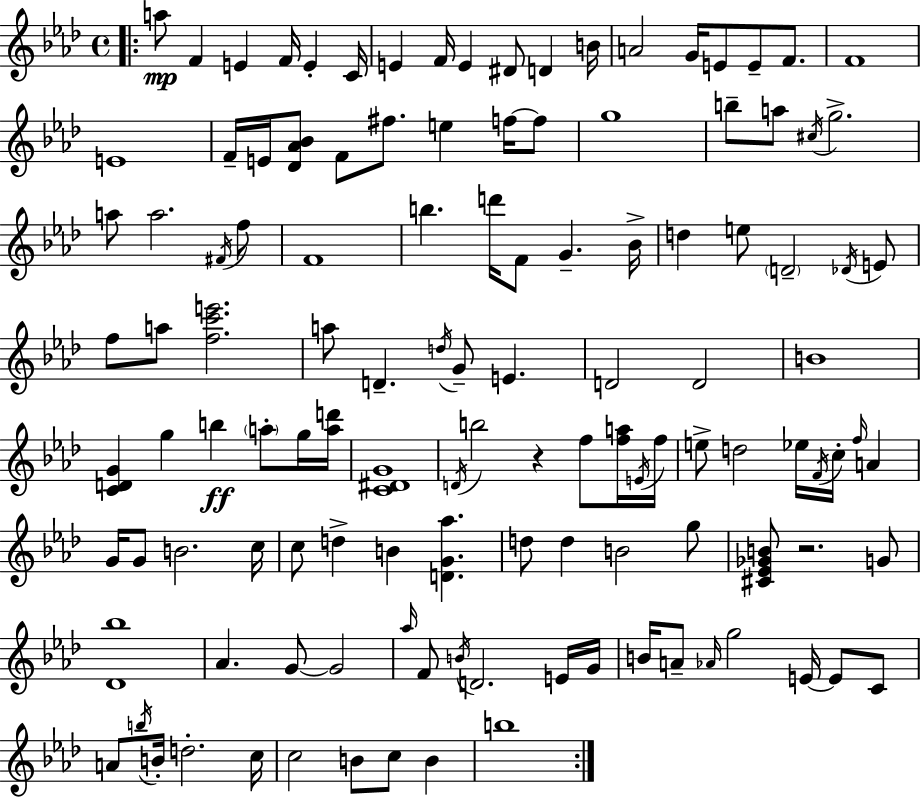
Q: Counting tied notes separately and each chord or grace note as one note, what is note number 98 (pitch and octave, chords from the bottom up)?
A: F4